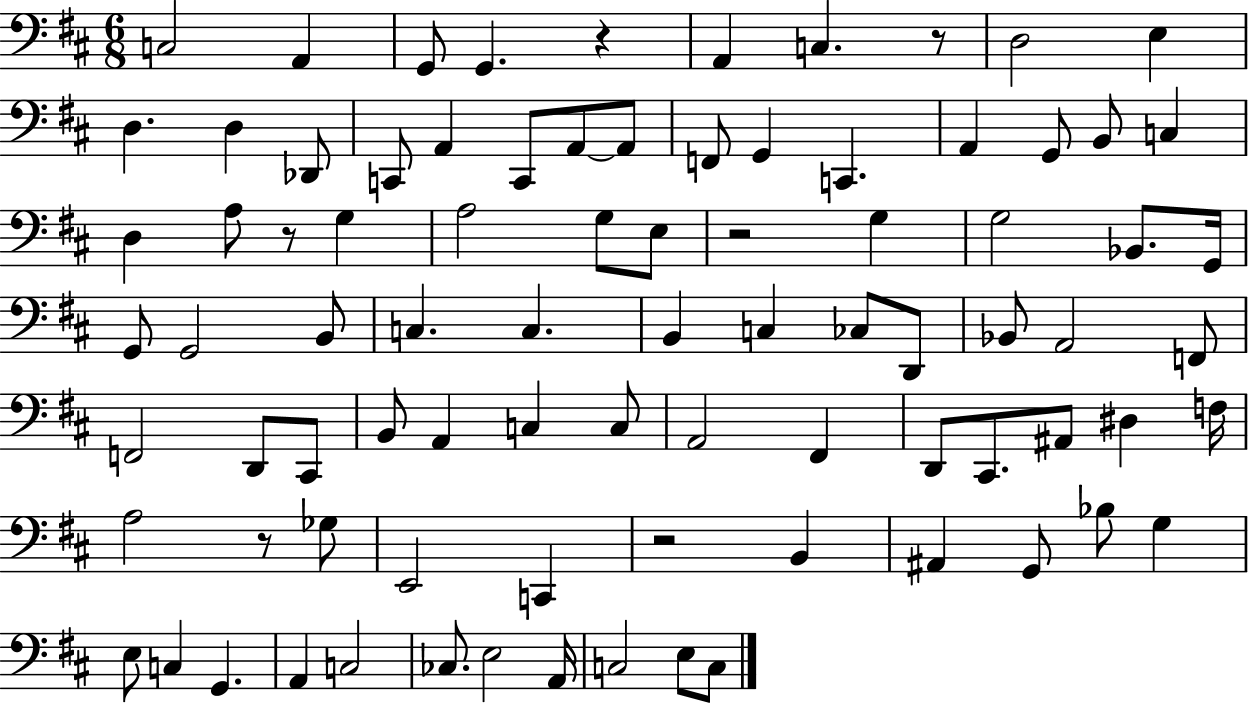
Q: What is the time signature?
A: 6/8